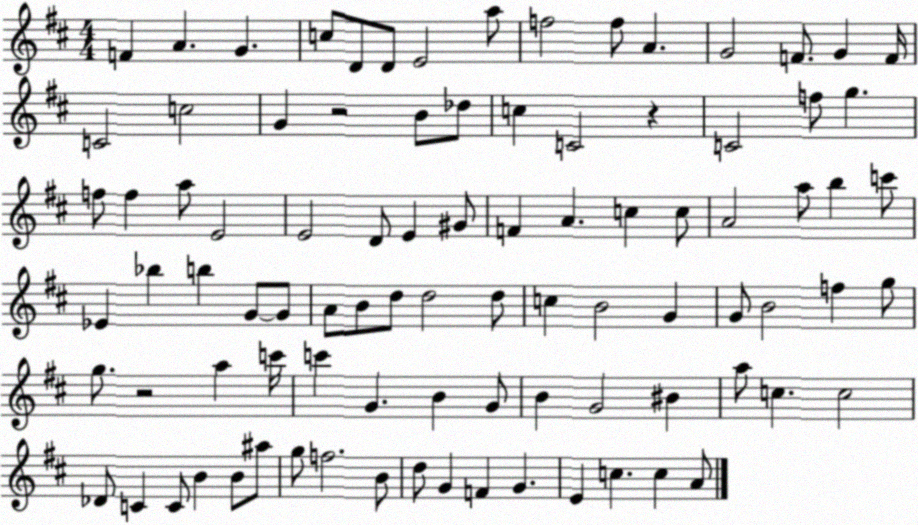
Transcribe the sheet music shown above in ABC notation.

X:1
T:
M:4/4
L:1/8
K:D
=F2 A3 G3 | =c D D E4 a | =f4 =f A3 | G4 =F3/2 G2 =F/2 |
=C4 =c4 | G2 z4 B _d | =c2 =C4 z2 | =C4 =f g3 |
=f =f2 a E4 | E4 D E2 ^G | =F2 A3 =c2 =c | A4 a b2 =c' |
_E2 _b2 =b2 G- G | A B d d4 d | =c2 B4 G2 | G B4 =f2 g |
g3/2 z4 a2 =c'/2 | =c'2 G3 B2 G | B2 G4 ^B2 | a =c3 =c4 |
_D =C2 =C B2 B ^a | g =f6 B | d G2 =F2 G3 | E2 =c3 =c2 A |]